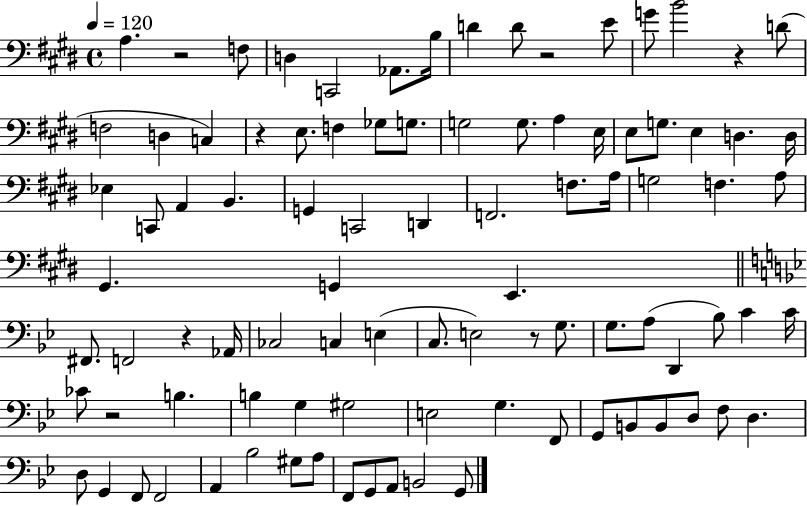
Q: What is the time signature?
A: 4/4